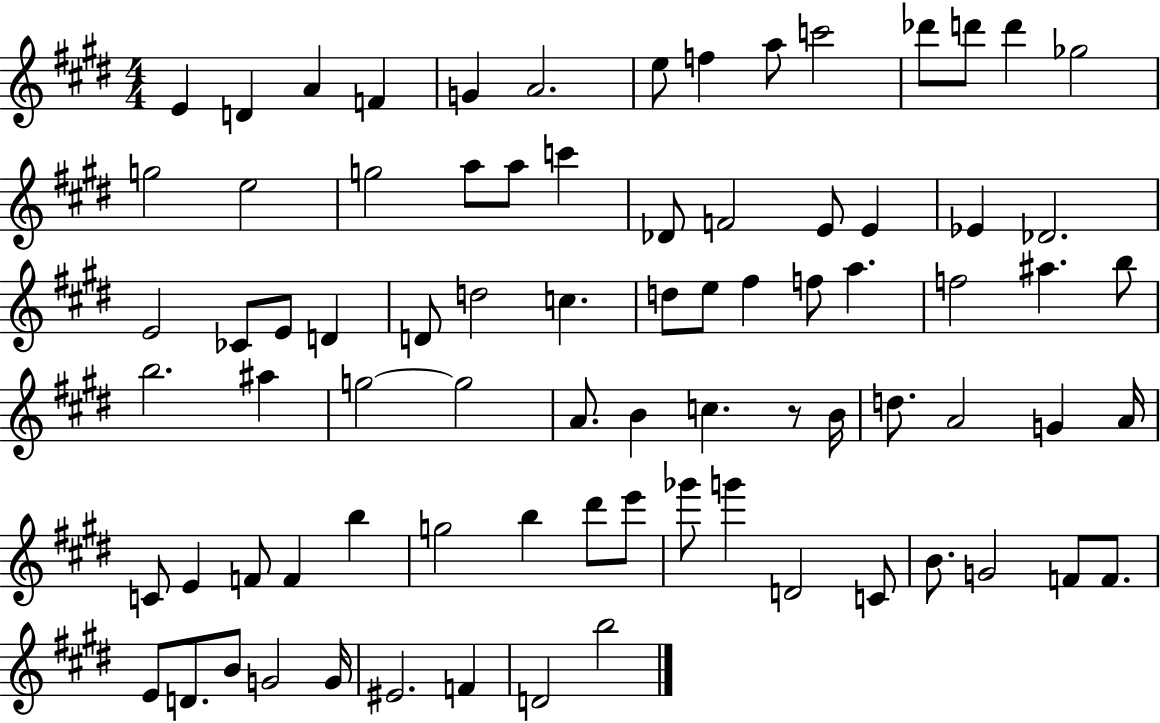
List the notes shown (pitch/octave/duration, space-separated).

E4/q D4/q A4/q F4/q G4/q A4/h. E5/e F5/q A5/e C6/h Db6/e D6/e D6/q Gb5/h G5/h E5/h G5/h A5/e A5/e C6/q Db4/e F4/h E4/e E4/q Eb4/q Db4/h. E4/h Cb4/e E4/e D4/q D4/e D5/h C5/q. D5/e E5/e F#5/q F5/e A5/q. F5/h A#5/q. B5/e B5/h. A#5/q G5/h G5/h A4/e. B4/q C5/q. R/e B4/s D5/e. A4/h G4/q A4/s C4/e E4/q F4/e F4/q B5/q G5/h B5/q D#6/e E6/e Gb6/e G6/q D4/h C4/e B4/e. G4/h F4/e F4/e. E4/e D4/e. B4/e G4/h G4/s E#4/h. F4/q D4/h B5/h